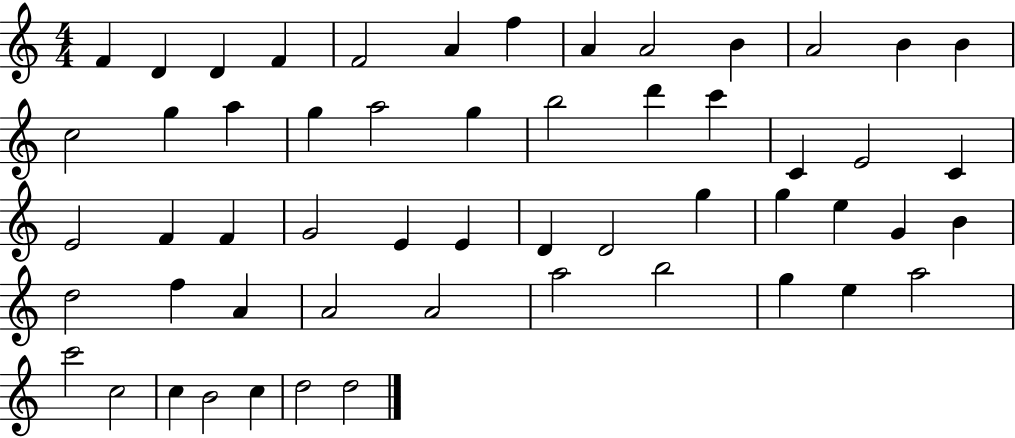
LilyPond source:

{
  \clef treble
  \numericTimeSignature
  \time 4/4
  \key c \major
  f'4 d'4 d'4 f'4 | f'2 a'4 f''4 | a'4 a'2 b'4 | a'2 b'4 b'4 | \break c''2 g''4 a''4 | g''4 a''2 g''4 | b''2 d'''4 c'''4 | c'4 e'2 c'4 | \break e'2 f'4 f'4 | g'2 e'4 e'4 | d'4 d'2 g''4 | g''4 e''4 g'4 b'4 | \break d''2 f''4 a'4 | a'2 a'2 | a''2 b''2 | g''4 e''4 a''2 | \break c'''2 c''2 | c''4 b'2 c''4 | d''2 d''2 | \bar "|."
}